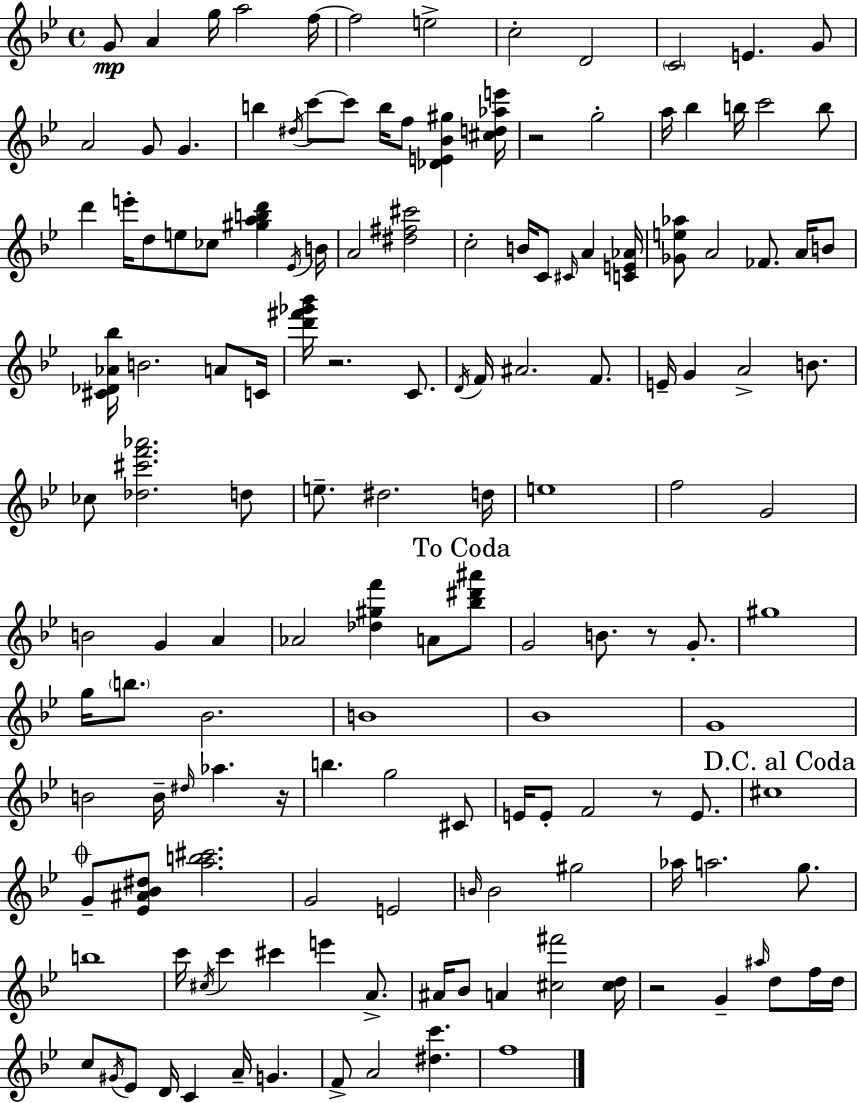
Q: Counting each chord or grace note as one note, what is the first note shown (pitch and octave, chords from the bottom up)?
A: G4